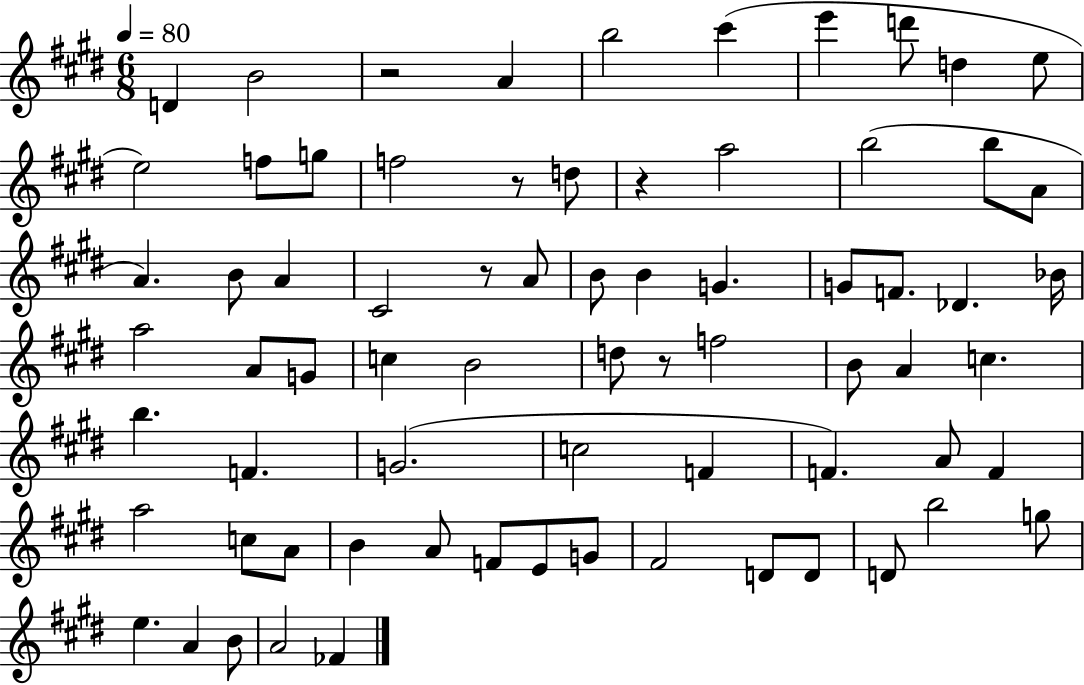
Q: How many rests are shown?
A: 5